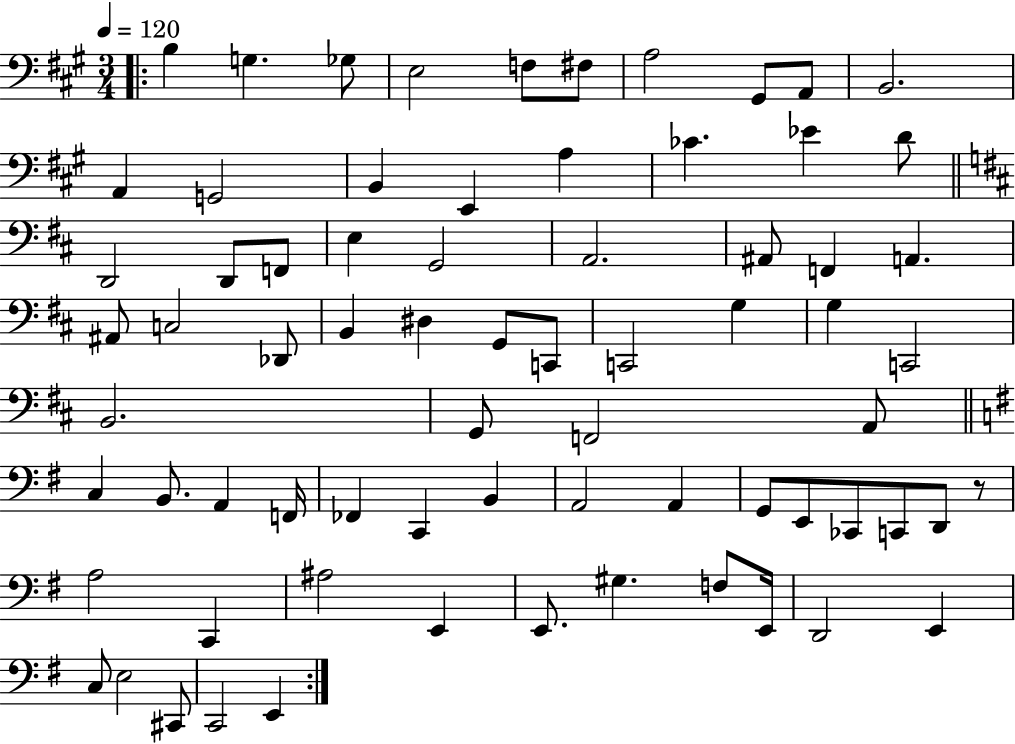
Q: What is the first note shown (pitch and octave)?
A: B3